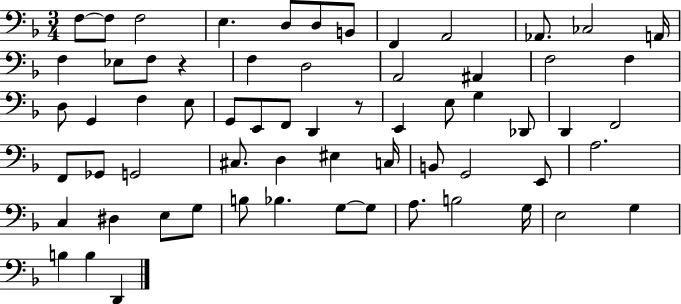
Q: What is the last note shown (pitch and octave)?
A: D2